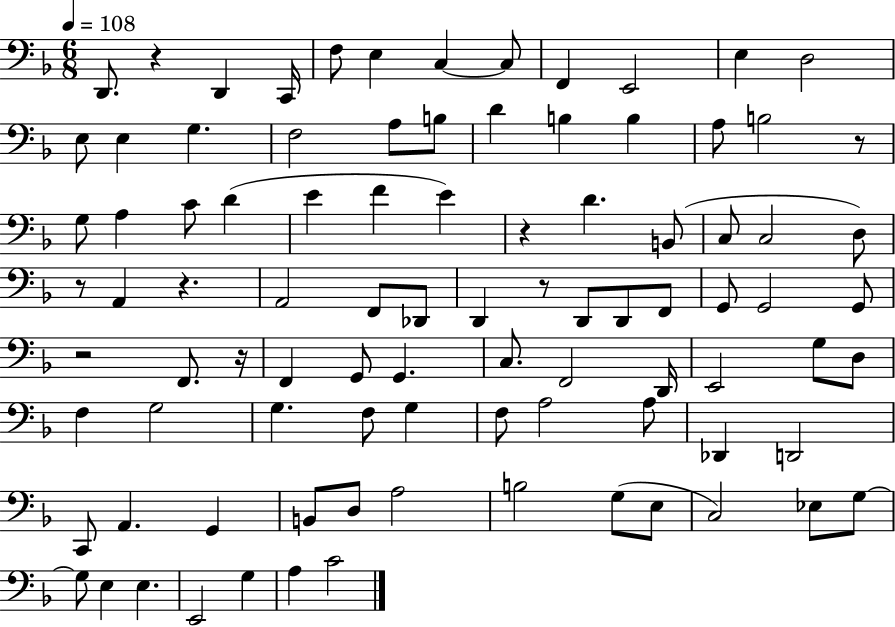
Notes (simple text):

D2/e. R/q D2/q C2/s F3/e E3/q C3/q C3/e F2/q E2/h E3/q D3/h E3/e E3/q G3/q. F3/h A3/e B3/e D4/q B3/q B3/q A3/e B3/h R/e G3/e A3/q C4/e D4/q E4/q F4/q E4/q R/q D4/q. B2/e C3/e C3/h D3/e R/e A2/q R/q. A2/h F2/e Db2/e D2/q R/e D2/e D2/e F2/e G2/e G2/h G2/e R/h F2/e. R/s F2/q G2/e G2/q. C3/e. F2/h D2/s E2/h G3/e D3/e F3/q G3/h G3/q. F3/e G3/q F3/e A3/h A3/e Db2/q D2/h C2/e A2/q. G2/q B2/e D3/e A3/h B3/h G3/e E3/e C3/h Eb3/e G3/e G3/e E3/q E3/q. E2/h G3/q A3/q C4/h